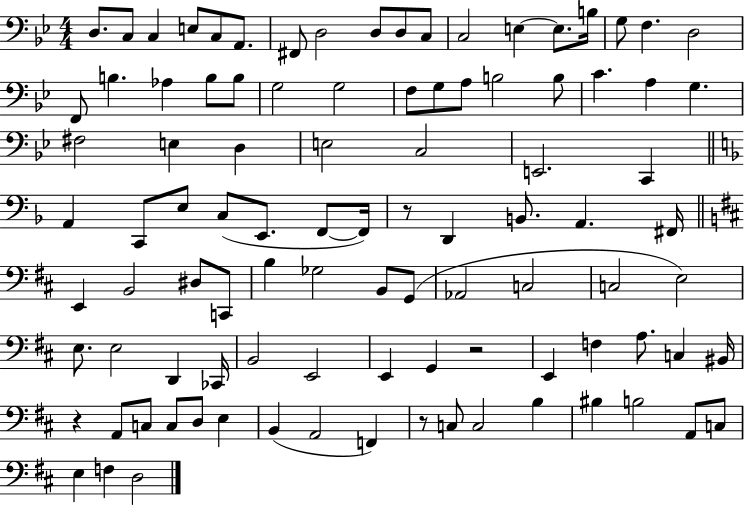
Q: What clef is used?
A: bass